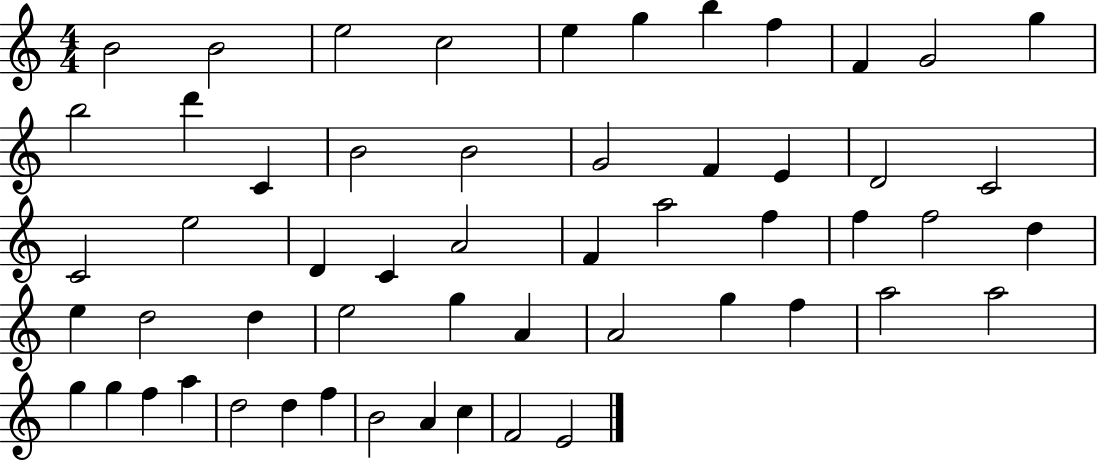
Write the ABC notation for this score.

X:1
T:
M:4/4
L:1/8
K:C
B4 B4 | e4 c4 | e2 g2 b2 f2 | F2 G4 g2 |
b4 d'2 C2 | B4 B4 | G4 F2 E2 | D4 C4 |
C4 e4 | D2 C2 A4 | F2 a4 f2 | f2 f4 d2 |
e2 d4 d2 | e4 g2 A2 | A4 g2 f2 | a4 a4 |
g2 g2 f2 a2 | d4 d2 f2 | B4 A2 c2 | F4 E4 |]